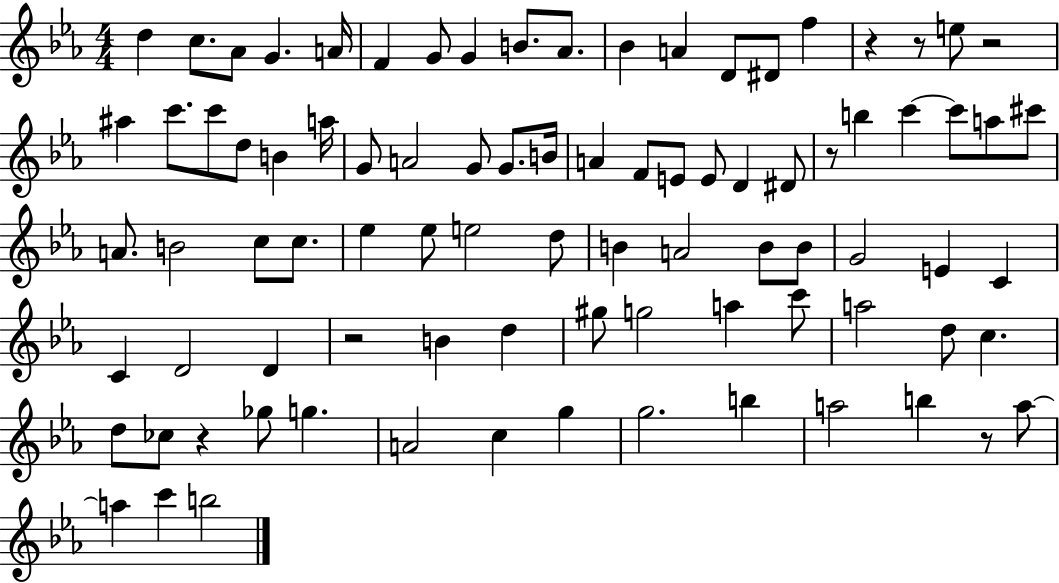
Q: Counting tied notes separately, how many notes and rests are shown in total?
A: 87